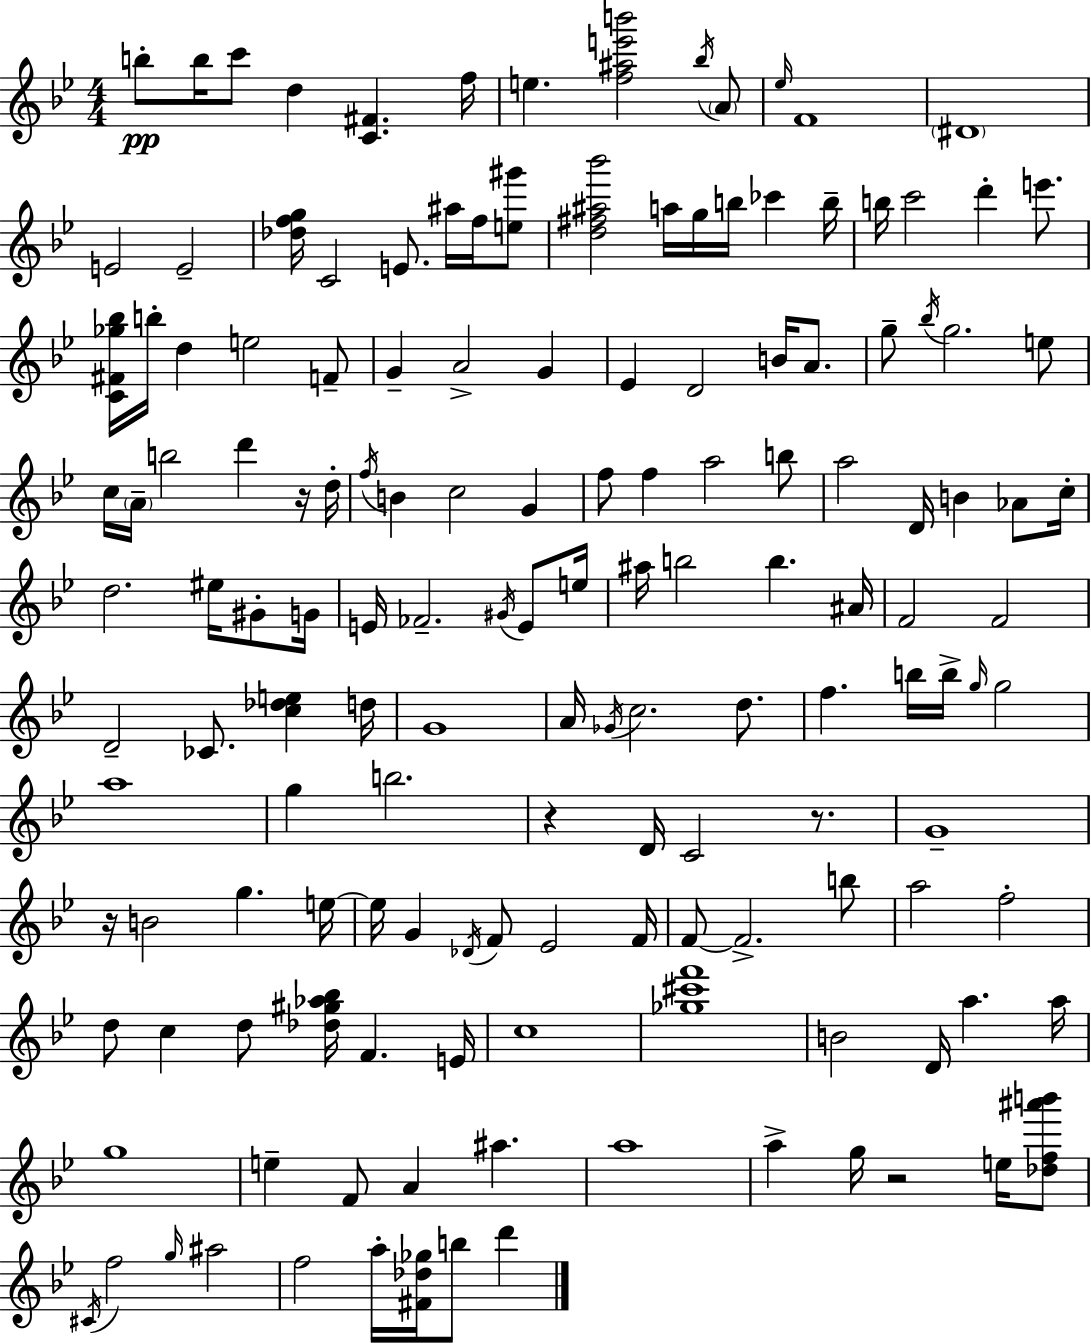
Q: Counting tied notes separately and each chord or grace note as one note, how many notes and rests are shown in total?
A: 150